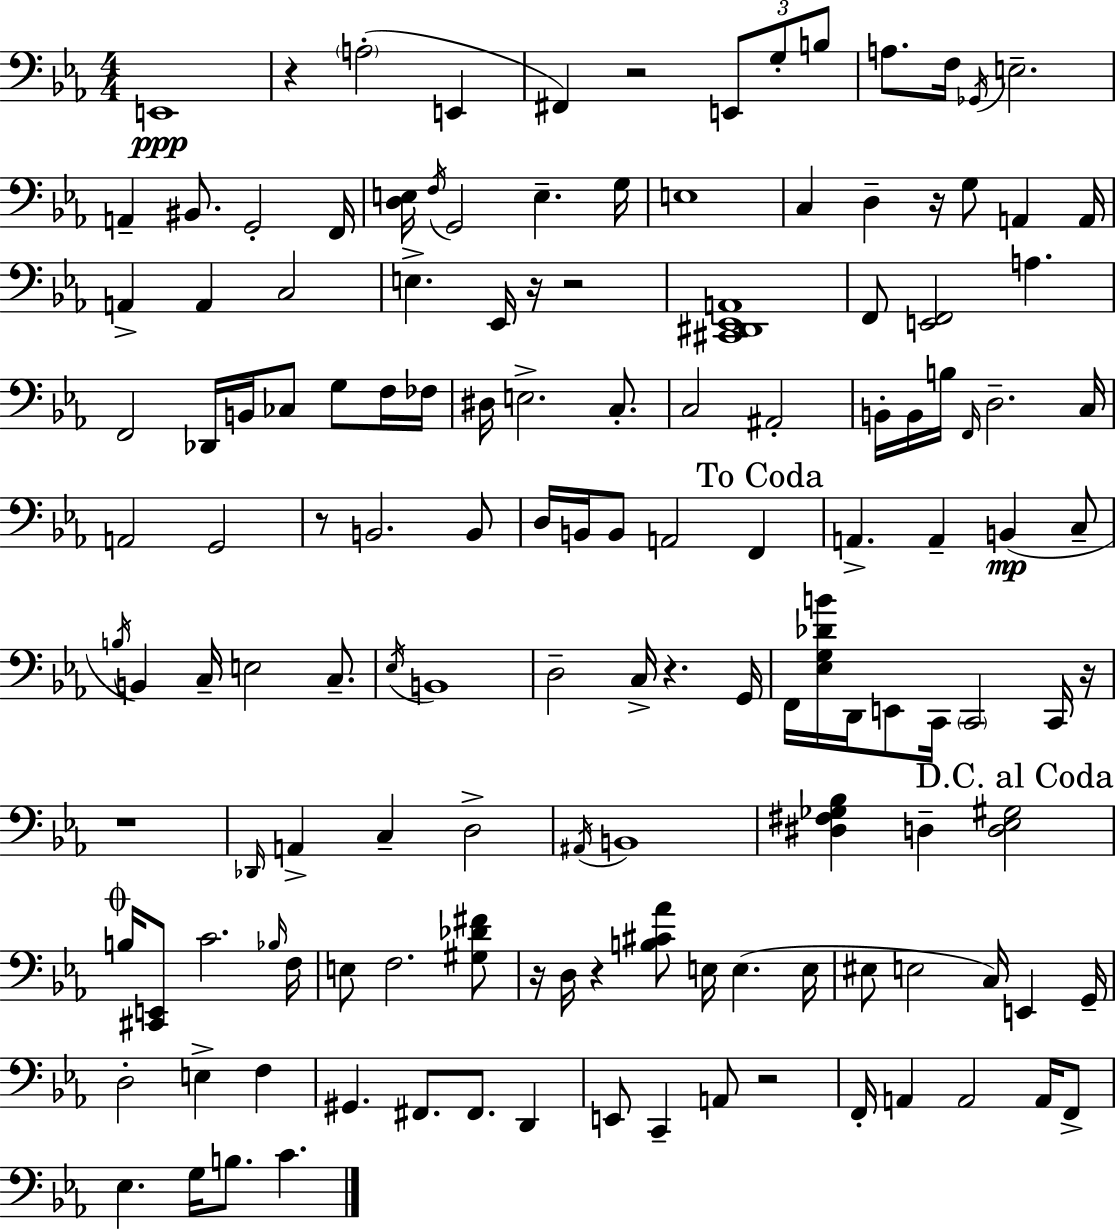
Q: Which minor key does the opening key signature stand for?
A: C minor